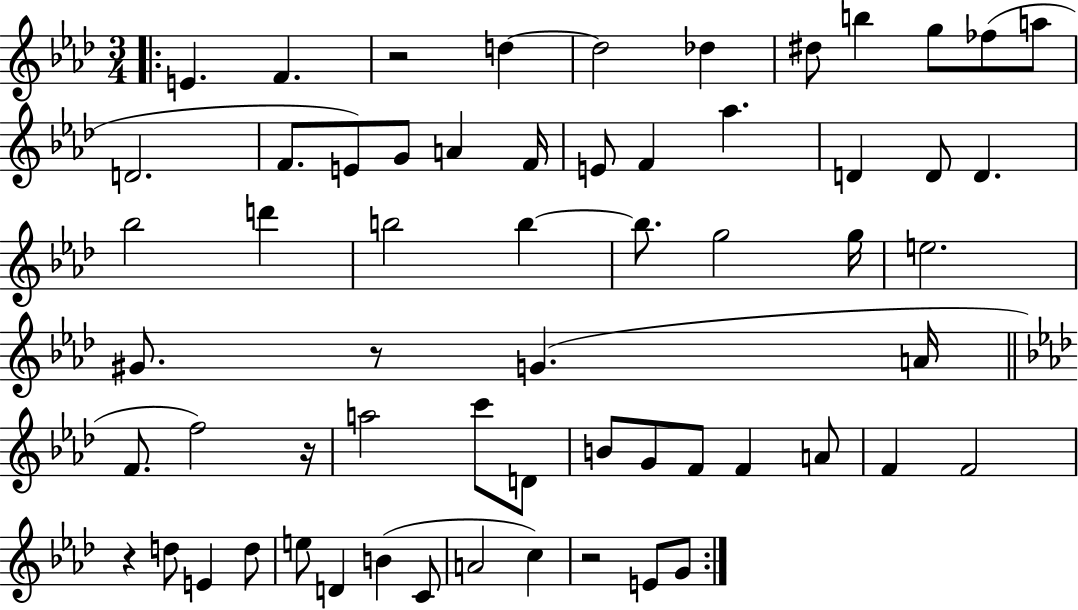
{
  \clef treble
  \numericTimeSignature
  \time 3/4
  \key aes \major
  \repeat volta 2 { \bar ".|:" e'4. f'4. | r2 d''4~ | d''2 des''4 | dis''8 b''4 g''8 fes''8( a''8 | \break d'2. | f'8. e'8) g'8 a'4 f'16 | e'8 f'4 aes''4. | d'4 d'8 d'4. | \break bes''2 d'''4 | b''2 b''4~ | b''8. g''2 g''16 | e''2. | \break gis'8. r8 g'4.( a'16 | \bar "||" \break \key f \minor f'8. f''2) r16 | a''2 c'''8 d'8 | b'8 g'8 f'8 f'4 a'8 | f'4 f'2 | \break r4 d''8 e'4 d''8 | e''8 d'4 b'4( c'8 | a'2 c''4) | r2 e'8 g'8 | \break }
}